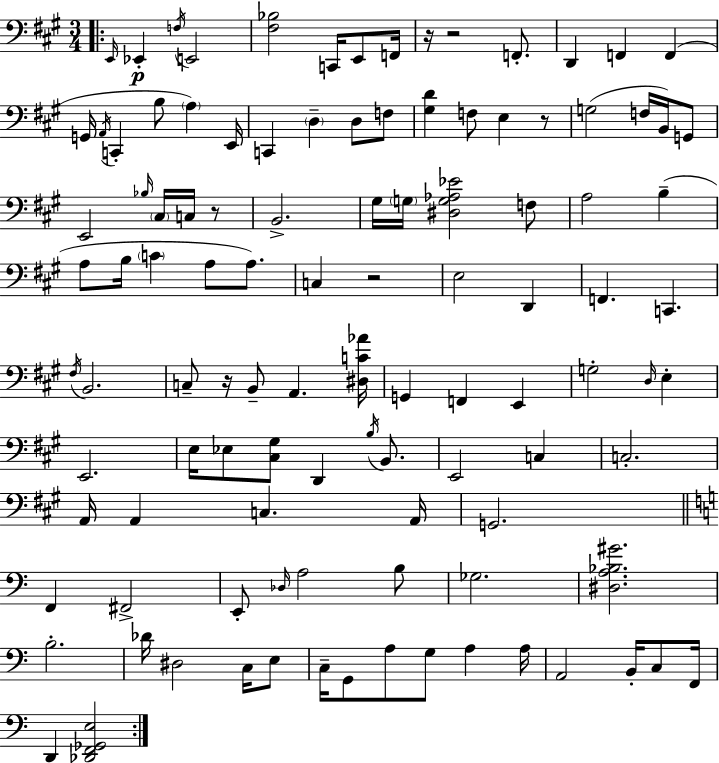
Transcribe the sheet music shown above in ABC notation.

X:1
T:
M:3/4
L:1/8
K:A clef=bass
|: {E,,/2} !p!._E,,2 {/=F,/2} =E,,4 | [F,_B,]4 =C,,/2 E,, =F,,/2 | z/2 z4 .=F,,3/2 | D,,2 =F,,2 (=F,,2 |
=G,,/2 {/A,,/2} .=C,,2 B, A,2) E,,/2 | =C,,2 !tenuto!D,2 D, =F, | [G,D]2 =F, E,2 z | (=G,4 =F,/2 B,,/2) =G,, |
E,,4 {_B,/2} C,/2 =C,/2 z | !accent!B,,6 | G,/2 =G,/2 [^D,=G,_A,_E]4 =F, | A,4 (!tenuto!B,2 |
A, B,/2 =C2 A, A,3/2) | =C,2 z4 | E,4 D,,2 | =F,,3 =C,,3 |
{/F,/2} B,,6 | !tenuto!=C, z/2 !tenuto!B,, A,,3 [^D,=C_A]/2 | =G,,2 =F,,2 E,,2 | .=G,4 {D,/2} .E,2 |
E,,6 | E,/2 _E, [C,G,] D,,2 {/B,/2} B,,3/2 | E,,4 =C,2 | .=C,6 |
A,,/2 A,,2 =C,3 A,,/2 | =G,,6 ||
K:C clef=bass
F,,2 !accent!^F,,4 | .E,, {_D,/2} A,4 B, | _G,6 | [^D,A,_B,^G]6 |
.B,6 | _D/2 ^D,4 C,/2 E, | !tenuto!C,/2 G,, A, G, A,2 A,/2 | A,,4 .B,,/2 C, F,,/2 |
D,,2 [_D,,F,,_G,,E,]4 :|